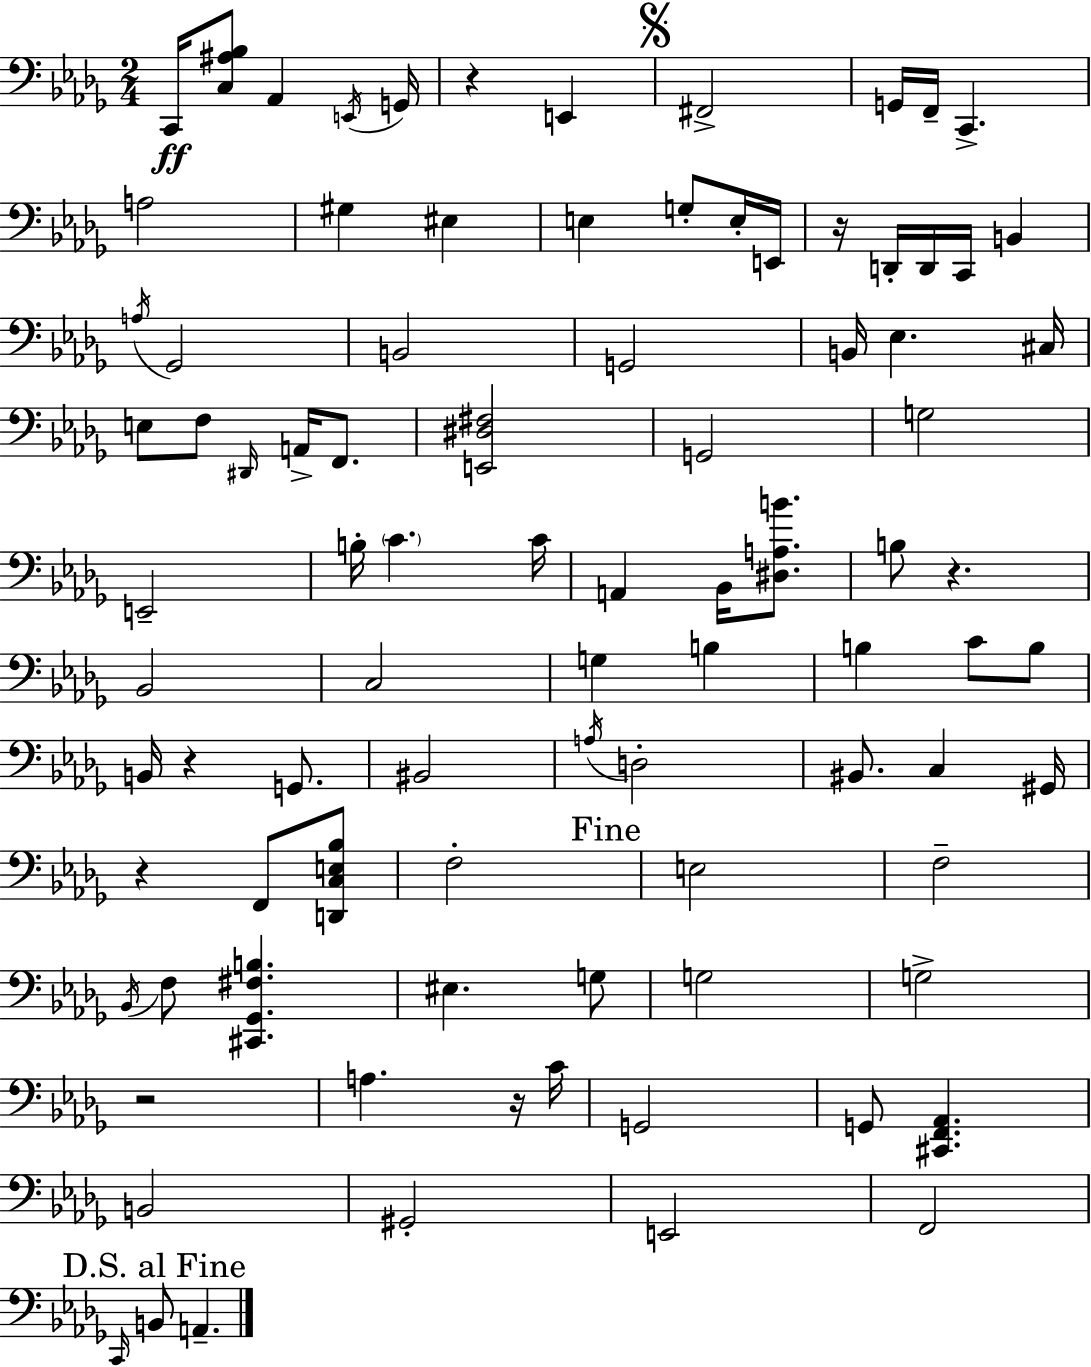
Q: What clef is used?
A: bass